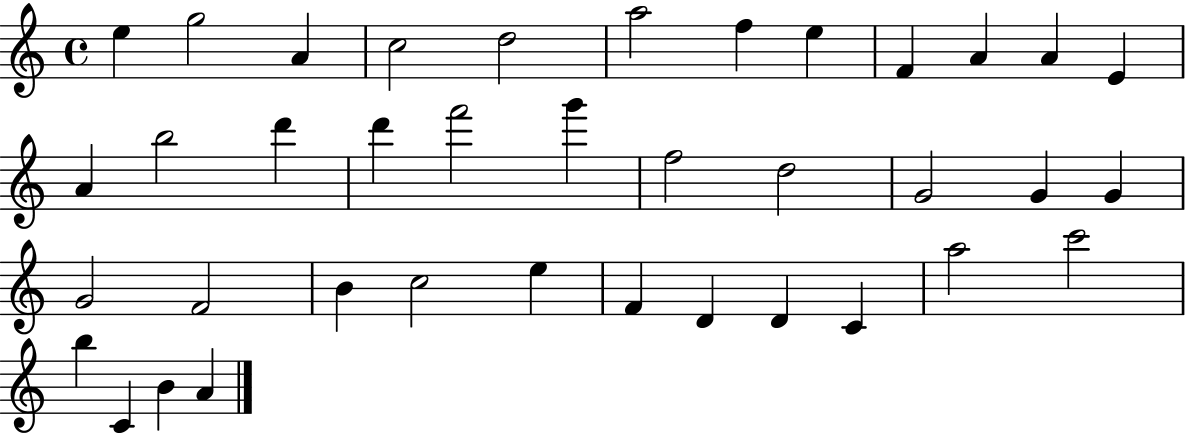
E5/q G5/h A4/q C5/h D5/h A5/h F5/q E5/q F4/q A4/q A4/q E4/q A4/q B5/h D6/q D6/q F6/h G6/q F5/h D5/h G4/h G4/q G4/q G4/h F4/h B4/q C5/h E5/q F4/q D4/q D4/q C4/q A5/h C6/h B5/q C4/q B4/q A4/q